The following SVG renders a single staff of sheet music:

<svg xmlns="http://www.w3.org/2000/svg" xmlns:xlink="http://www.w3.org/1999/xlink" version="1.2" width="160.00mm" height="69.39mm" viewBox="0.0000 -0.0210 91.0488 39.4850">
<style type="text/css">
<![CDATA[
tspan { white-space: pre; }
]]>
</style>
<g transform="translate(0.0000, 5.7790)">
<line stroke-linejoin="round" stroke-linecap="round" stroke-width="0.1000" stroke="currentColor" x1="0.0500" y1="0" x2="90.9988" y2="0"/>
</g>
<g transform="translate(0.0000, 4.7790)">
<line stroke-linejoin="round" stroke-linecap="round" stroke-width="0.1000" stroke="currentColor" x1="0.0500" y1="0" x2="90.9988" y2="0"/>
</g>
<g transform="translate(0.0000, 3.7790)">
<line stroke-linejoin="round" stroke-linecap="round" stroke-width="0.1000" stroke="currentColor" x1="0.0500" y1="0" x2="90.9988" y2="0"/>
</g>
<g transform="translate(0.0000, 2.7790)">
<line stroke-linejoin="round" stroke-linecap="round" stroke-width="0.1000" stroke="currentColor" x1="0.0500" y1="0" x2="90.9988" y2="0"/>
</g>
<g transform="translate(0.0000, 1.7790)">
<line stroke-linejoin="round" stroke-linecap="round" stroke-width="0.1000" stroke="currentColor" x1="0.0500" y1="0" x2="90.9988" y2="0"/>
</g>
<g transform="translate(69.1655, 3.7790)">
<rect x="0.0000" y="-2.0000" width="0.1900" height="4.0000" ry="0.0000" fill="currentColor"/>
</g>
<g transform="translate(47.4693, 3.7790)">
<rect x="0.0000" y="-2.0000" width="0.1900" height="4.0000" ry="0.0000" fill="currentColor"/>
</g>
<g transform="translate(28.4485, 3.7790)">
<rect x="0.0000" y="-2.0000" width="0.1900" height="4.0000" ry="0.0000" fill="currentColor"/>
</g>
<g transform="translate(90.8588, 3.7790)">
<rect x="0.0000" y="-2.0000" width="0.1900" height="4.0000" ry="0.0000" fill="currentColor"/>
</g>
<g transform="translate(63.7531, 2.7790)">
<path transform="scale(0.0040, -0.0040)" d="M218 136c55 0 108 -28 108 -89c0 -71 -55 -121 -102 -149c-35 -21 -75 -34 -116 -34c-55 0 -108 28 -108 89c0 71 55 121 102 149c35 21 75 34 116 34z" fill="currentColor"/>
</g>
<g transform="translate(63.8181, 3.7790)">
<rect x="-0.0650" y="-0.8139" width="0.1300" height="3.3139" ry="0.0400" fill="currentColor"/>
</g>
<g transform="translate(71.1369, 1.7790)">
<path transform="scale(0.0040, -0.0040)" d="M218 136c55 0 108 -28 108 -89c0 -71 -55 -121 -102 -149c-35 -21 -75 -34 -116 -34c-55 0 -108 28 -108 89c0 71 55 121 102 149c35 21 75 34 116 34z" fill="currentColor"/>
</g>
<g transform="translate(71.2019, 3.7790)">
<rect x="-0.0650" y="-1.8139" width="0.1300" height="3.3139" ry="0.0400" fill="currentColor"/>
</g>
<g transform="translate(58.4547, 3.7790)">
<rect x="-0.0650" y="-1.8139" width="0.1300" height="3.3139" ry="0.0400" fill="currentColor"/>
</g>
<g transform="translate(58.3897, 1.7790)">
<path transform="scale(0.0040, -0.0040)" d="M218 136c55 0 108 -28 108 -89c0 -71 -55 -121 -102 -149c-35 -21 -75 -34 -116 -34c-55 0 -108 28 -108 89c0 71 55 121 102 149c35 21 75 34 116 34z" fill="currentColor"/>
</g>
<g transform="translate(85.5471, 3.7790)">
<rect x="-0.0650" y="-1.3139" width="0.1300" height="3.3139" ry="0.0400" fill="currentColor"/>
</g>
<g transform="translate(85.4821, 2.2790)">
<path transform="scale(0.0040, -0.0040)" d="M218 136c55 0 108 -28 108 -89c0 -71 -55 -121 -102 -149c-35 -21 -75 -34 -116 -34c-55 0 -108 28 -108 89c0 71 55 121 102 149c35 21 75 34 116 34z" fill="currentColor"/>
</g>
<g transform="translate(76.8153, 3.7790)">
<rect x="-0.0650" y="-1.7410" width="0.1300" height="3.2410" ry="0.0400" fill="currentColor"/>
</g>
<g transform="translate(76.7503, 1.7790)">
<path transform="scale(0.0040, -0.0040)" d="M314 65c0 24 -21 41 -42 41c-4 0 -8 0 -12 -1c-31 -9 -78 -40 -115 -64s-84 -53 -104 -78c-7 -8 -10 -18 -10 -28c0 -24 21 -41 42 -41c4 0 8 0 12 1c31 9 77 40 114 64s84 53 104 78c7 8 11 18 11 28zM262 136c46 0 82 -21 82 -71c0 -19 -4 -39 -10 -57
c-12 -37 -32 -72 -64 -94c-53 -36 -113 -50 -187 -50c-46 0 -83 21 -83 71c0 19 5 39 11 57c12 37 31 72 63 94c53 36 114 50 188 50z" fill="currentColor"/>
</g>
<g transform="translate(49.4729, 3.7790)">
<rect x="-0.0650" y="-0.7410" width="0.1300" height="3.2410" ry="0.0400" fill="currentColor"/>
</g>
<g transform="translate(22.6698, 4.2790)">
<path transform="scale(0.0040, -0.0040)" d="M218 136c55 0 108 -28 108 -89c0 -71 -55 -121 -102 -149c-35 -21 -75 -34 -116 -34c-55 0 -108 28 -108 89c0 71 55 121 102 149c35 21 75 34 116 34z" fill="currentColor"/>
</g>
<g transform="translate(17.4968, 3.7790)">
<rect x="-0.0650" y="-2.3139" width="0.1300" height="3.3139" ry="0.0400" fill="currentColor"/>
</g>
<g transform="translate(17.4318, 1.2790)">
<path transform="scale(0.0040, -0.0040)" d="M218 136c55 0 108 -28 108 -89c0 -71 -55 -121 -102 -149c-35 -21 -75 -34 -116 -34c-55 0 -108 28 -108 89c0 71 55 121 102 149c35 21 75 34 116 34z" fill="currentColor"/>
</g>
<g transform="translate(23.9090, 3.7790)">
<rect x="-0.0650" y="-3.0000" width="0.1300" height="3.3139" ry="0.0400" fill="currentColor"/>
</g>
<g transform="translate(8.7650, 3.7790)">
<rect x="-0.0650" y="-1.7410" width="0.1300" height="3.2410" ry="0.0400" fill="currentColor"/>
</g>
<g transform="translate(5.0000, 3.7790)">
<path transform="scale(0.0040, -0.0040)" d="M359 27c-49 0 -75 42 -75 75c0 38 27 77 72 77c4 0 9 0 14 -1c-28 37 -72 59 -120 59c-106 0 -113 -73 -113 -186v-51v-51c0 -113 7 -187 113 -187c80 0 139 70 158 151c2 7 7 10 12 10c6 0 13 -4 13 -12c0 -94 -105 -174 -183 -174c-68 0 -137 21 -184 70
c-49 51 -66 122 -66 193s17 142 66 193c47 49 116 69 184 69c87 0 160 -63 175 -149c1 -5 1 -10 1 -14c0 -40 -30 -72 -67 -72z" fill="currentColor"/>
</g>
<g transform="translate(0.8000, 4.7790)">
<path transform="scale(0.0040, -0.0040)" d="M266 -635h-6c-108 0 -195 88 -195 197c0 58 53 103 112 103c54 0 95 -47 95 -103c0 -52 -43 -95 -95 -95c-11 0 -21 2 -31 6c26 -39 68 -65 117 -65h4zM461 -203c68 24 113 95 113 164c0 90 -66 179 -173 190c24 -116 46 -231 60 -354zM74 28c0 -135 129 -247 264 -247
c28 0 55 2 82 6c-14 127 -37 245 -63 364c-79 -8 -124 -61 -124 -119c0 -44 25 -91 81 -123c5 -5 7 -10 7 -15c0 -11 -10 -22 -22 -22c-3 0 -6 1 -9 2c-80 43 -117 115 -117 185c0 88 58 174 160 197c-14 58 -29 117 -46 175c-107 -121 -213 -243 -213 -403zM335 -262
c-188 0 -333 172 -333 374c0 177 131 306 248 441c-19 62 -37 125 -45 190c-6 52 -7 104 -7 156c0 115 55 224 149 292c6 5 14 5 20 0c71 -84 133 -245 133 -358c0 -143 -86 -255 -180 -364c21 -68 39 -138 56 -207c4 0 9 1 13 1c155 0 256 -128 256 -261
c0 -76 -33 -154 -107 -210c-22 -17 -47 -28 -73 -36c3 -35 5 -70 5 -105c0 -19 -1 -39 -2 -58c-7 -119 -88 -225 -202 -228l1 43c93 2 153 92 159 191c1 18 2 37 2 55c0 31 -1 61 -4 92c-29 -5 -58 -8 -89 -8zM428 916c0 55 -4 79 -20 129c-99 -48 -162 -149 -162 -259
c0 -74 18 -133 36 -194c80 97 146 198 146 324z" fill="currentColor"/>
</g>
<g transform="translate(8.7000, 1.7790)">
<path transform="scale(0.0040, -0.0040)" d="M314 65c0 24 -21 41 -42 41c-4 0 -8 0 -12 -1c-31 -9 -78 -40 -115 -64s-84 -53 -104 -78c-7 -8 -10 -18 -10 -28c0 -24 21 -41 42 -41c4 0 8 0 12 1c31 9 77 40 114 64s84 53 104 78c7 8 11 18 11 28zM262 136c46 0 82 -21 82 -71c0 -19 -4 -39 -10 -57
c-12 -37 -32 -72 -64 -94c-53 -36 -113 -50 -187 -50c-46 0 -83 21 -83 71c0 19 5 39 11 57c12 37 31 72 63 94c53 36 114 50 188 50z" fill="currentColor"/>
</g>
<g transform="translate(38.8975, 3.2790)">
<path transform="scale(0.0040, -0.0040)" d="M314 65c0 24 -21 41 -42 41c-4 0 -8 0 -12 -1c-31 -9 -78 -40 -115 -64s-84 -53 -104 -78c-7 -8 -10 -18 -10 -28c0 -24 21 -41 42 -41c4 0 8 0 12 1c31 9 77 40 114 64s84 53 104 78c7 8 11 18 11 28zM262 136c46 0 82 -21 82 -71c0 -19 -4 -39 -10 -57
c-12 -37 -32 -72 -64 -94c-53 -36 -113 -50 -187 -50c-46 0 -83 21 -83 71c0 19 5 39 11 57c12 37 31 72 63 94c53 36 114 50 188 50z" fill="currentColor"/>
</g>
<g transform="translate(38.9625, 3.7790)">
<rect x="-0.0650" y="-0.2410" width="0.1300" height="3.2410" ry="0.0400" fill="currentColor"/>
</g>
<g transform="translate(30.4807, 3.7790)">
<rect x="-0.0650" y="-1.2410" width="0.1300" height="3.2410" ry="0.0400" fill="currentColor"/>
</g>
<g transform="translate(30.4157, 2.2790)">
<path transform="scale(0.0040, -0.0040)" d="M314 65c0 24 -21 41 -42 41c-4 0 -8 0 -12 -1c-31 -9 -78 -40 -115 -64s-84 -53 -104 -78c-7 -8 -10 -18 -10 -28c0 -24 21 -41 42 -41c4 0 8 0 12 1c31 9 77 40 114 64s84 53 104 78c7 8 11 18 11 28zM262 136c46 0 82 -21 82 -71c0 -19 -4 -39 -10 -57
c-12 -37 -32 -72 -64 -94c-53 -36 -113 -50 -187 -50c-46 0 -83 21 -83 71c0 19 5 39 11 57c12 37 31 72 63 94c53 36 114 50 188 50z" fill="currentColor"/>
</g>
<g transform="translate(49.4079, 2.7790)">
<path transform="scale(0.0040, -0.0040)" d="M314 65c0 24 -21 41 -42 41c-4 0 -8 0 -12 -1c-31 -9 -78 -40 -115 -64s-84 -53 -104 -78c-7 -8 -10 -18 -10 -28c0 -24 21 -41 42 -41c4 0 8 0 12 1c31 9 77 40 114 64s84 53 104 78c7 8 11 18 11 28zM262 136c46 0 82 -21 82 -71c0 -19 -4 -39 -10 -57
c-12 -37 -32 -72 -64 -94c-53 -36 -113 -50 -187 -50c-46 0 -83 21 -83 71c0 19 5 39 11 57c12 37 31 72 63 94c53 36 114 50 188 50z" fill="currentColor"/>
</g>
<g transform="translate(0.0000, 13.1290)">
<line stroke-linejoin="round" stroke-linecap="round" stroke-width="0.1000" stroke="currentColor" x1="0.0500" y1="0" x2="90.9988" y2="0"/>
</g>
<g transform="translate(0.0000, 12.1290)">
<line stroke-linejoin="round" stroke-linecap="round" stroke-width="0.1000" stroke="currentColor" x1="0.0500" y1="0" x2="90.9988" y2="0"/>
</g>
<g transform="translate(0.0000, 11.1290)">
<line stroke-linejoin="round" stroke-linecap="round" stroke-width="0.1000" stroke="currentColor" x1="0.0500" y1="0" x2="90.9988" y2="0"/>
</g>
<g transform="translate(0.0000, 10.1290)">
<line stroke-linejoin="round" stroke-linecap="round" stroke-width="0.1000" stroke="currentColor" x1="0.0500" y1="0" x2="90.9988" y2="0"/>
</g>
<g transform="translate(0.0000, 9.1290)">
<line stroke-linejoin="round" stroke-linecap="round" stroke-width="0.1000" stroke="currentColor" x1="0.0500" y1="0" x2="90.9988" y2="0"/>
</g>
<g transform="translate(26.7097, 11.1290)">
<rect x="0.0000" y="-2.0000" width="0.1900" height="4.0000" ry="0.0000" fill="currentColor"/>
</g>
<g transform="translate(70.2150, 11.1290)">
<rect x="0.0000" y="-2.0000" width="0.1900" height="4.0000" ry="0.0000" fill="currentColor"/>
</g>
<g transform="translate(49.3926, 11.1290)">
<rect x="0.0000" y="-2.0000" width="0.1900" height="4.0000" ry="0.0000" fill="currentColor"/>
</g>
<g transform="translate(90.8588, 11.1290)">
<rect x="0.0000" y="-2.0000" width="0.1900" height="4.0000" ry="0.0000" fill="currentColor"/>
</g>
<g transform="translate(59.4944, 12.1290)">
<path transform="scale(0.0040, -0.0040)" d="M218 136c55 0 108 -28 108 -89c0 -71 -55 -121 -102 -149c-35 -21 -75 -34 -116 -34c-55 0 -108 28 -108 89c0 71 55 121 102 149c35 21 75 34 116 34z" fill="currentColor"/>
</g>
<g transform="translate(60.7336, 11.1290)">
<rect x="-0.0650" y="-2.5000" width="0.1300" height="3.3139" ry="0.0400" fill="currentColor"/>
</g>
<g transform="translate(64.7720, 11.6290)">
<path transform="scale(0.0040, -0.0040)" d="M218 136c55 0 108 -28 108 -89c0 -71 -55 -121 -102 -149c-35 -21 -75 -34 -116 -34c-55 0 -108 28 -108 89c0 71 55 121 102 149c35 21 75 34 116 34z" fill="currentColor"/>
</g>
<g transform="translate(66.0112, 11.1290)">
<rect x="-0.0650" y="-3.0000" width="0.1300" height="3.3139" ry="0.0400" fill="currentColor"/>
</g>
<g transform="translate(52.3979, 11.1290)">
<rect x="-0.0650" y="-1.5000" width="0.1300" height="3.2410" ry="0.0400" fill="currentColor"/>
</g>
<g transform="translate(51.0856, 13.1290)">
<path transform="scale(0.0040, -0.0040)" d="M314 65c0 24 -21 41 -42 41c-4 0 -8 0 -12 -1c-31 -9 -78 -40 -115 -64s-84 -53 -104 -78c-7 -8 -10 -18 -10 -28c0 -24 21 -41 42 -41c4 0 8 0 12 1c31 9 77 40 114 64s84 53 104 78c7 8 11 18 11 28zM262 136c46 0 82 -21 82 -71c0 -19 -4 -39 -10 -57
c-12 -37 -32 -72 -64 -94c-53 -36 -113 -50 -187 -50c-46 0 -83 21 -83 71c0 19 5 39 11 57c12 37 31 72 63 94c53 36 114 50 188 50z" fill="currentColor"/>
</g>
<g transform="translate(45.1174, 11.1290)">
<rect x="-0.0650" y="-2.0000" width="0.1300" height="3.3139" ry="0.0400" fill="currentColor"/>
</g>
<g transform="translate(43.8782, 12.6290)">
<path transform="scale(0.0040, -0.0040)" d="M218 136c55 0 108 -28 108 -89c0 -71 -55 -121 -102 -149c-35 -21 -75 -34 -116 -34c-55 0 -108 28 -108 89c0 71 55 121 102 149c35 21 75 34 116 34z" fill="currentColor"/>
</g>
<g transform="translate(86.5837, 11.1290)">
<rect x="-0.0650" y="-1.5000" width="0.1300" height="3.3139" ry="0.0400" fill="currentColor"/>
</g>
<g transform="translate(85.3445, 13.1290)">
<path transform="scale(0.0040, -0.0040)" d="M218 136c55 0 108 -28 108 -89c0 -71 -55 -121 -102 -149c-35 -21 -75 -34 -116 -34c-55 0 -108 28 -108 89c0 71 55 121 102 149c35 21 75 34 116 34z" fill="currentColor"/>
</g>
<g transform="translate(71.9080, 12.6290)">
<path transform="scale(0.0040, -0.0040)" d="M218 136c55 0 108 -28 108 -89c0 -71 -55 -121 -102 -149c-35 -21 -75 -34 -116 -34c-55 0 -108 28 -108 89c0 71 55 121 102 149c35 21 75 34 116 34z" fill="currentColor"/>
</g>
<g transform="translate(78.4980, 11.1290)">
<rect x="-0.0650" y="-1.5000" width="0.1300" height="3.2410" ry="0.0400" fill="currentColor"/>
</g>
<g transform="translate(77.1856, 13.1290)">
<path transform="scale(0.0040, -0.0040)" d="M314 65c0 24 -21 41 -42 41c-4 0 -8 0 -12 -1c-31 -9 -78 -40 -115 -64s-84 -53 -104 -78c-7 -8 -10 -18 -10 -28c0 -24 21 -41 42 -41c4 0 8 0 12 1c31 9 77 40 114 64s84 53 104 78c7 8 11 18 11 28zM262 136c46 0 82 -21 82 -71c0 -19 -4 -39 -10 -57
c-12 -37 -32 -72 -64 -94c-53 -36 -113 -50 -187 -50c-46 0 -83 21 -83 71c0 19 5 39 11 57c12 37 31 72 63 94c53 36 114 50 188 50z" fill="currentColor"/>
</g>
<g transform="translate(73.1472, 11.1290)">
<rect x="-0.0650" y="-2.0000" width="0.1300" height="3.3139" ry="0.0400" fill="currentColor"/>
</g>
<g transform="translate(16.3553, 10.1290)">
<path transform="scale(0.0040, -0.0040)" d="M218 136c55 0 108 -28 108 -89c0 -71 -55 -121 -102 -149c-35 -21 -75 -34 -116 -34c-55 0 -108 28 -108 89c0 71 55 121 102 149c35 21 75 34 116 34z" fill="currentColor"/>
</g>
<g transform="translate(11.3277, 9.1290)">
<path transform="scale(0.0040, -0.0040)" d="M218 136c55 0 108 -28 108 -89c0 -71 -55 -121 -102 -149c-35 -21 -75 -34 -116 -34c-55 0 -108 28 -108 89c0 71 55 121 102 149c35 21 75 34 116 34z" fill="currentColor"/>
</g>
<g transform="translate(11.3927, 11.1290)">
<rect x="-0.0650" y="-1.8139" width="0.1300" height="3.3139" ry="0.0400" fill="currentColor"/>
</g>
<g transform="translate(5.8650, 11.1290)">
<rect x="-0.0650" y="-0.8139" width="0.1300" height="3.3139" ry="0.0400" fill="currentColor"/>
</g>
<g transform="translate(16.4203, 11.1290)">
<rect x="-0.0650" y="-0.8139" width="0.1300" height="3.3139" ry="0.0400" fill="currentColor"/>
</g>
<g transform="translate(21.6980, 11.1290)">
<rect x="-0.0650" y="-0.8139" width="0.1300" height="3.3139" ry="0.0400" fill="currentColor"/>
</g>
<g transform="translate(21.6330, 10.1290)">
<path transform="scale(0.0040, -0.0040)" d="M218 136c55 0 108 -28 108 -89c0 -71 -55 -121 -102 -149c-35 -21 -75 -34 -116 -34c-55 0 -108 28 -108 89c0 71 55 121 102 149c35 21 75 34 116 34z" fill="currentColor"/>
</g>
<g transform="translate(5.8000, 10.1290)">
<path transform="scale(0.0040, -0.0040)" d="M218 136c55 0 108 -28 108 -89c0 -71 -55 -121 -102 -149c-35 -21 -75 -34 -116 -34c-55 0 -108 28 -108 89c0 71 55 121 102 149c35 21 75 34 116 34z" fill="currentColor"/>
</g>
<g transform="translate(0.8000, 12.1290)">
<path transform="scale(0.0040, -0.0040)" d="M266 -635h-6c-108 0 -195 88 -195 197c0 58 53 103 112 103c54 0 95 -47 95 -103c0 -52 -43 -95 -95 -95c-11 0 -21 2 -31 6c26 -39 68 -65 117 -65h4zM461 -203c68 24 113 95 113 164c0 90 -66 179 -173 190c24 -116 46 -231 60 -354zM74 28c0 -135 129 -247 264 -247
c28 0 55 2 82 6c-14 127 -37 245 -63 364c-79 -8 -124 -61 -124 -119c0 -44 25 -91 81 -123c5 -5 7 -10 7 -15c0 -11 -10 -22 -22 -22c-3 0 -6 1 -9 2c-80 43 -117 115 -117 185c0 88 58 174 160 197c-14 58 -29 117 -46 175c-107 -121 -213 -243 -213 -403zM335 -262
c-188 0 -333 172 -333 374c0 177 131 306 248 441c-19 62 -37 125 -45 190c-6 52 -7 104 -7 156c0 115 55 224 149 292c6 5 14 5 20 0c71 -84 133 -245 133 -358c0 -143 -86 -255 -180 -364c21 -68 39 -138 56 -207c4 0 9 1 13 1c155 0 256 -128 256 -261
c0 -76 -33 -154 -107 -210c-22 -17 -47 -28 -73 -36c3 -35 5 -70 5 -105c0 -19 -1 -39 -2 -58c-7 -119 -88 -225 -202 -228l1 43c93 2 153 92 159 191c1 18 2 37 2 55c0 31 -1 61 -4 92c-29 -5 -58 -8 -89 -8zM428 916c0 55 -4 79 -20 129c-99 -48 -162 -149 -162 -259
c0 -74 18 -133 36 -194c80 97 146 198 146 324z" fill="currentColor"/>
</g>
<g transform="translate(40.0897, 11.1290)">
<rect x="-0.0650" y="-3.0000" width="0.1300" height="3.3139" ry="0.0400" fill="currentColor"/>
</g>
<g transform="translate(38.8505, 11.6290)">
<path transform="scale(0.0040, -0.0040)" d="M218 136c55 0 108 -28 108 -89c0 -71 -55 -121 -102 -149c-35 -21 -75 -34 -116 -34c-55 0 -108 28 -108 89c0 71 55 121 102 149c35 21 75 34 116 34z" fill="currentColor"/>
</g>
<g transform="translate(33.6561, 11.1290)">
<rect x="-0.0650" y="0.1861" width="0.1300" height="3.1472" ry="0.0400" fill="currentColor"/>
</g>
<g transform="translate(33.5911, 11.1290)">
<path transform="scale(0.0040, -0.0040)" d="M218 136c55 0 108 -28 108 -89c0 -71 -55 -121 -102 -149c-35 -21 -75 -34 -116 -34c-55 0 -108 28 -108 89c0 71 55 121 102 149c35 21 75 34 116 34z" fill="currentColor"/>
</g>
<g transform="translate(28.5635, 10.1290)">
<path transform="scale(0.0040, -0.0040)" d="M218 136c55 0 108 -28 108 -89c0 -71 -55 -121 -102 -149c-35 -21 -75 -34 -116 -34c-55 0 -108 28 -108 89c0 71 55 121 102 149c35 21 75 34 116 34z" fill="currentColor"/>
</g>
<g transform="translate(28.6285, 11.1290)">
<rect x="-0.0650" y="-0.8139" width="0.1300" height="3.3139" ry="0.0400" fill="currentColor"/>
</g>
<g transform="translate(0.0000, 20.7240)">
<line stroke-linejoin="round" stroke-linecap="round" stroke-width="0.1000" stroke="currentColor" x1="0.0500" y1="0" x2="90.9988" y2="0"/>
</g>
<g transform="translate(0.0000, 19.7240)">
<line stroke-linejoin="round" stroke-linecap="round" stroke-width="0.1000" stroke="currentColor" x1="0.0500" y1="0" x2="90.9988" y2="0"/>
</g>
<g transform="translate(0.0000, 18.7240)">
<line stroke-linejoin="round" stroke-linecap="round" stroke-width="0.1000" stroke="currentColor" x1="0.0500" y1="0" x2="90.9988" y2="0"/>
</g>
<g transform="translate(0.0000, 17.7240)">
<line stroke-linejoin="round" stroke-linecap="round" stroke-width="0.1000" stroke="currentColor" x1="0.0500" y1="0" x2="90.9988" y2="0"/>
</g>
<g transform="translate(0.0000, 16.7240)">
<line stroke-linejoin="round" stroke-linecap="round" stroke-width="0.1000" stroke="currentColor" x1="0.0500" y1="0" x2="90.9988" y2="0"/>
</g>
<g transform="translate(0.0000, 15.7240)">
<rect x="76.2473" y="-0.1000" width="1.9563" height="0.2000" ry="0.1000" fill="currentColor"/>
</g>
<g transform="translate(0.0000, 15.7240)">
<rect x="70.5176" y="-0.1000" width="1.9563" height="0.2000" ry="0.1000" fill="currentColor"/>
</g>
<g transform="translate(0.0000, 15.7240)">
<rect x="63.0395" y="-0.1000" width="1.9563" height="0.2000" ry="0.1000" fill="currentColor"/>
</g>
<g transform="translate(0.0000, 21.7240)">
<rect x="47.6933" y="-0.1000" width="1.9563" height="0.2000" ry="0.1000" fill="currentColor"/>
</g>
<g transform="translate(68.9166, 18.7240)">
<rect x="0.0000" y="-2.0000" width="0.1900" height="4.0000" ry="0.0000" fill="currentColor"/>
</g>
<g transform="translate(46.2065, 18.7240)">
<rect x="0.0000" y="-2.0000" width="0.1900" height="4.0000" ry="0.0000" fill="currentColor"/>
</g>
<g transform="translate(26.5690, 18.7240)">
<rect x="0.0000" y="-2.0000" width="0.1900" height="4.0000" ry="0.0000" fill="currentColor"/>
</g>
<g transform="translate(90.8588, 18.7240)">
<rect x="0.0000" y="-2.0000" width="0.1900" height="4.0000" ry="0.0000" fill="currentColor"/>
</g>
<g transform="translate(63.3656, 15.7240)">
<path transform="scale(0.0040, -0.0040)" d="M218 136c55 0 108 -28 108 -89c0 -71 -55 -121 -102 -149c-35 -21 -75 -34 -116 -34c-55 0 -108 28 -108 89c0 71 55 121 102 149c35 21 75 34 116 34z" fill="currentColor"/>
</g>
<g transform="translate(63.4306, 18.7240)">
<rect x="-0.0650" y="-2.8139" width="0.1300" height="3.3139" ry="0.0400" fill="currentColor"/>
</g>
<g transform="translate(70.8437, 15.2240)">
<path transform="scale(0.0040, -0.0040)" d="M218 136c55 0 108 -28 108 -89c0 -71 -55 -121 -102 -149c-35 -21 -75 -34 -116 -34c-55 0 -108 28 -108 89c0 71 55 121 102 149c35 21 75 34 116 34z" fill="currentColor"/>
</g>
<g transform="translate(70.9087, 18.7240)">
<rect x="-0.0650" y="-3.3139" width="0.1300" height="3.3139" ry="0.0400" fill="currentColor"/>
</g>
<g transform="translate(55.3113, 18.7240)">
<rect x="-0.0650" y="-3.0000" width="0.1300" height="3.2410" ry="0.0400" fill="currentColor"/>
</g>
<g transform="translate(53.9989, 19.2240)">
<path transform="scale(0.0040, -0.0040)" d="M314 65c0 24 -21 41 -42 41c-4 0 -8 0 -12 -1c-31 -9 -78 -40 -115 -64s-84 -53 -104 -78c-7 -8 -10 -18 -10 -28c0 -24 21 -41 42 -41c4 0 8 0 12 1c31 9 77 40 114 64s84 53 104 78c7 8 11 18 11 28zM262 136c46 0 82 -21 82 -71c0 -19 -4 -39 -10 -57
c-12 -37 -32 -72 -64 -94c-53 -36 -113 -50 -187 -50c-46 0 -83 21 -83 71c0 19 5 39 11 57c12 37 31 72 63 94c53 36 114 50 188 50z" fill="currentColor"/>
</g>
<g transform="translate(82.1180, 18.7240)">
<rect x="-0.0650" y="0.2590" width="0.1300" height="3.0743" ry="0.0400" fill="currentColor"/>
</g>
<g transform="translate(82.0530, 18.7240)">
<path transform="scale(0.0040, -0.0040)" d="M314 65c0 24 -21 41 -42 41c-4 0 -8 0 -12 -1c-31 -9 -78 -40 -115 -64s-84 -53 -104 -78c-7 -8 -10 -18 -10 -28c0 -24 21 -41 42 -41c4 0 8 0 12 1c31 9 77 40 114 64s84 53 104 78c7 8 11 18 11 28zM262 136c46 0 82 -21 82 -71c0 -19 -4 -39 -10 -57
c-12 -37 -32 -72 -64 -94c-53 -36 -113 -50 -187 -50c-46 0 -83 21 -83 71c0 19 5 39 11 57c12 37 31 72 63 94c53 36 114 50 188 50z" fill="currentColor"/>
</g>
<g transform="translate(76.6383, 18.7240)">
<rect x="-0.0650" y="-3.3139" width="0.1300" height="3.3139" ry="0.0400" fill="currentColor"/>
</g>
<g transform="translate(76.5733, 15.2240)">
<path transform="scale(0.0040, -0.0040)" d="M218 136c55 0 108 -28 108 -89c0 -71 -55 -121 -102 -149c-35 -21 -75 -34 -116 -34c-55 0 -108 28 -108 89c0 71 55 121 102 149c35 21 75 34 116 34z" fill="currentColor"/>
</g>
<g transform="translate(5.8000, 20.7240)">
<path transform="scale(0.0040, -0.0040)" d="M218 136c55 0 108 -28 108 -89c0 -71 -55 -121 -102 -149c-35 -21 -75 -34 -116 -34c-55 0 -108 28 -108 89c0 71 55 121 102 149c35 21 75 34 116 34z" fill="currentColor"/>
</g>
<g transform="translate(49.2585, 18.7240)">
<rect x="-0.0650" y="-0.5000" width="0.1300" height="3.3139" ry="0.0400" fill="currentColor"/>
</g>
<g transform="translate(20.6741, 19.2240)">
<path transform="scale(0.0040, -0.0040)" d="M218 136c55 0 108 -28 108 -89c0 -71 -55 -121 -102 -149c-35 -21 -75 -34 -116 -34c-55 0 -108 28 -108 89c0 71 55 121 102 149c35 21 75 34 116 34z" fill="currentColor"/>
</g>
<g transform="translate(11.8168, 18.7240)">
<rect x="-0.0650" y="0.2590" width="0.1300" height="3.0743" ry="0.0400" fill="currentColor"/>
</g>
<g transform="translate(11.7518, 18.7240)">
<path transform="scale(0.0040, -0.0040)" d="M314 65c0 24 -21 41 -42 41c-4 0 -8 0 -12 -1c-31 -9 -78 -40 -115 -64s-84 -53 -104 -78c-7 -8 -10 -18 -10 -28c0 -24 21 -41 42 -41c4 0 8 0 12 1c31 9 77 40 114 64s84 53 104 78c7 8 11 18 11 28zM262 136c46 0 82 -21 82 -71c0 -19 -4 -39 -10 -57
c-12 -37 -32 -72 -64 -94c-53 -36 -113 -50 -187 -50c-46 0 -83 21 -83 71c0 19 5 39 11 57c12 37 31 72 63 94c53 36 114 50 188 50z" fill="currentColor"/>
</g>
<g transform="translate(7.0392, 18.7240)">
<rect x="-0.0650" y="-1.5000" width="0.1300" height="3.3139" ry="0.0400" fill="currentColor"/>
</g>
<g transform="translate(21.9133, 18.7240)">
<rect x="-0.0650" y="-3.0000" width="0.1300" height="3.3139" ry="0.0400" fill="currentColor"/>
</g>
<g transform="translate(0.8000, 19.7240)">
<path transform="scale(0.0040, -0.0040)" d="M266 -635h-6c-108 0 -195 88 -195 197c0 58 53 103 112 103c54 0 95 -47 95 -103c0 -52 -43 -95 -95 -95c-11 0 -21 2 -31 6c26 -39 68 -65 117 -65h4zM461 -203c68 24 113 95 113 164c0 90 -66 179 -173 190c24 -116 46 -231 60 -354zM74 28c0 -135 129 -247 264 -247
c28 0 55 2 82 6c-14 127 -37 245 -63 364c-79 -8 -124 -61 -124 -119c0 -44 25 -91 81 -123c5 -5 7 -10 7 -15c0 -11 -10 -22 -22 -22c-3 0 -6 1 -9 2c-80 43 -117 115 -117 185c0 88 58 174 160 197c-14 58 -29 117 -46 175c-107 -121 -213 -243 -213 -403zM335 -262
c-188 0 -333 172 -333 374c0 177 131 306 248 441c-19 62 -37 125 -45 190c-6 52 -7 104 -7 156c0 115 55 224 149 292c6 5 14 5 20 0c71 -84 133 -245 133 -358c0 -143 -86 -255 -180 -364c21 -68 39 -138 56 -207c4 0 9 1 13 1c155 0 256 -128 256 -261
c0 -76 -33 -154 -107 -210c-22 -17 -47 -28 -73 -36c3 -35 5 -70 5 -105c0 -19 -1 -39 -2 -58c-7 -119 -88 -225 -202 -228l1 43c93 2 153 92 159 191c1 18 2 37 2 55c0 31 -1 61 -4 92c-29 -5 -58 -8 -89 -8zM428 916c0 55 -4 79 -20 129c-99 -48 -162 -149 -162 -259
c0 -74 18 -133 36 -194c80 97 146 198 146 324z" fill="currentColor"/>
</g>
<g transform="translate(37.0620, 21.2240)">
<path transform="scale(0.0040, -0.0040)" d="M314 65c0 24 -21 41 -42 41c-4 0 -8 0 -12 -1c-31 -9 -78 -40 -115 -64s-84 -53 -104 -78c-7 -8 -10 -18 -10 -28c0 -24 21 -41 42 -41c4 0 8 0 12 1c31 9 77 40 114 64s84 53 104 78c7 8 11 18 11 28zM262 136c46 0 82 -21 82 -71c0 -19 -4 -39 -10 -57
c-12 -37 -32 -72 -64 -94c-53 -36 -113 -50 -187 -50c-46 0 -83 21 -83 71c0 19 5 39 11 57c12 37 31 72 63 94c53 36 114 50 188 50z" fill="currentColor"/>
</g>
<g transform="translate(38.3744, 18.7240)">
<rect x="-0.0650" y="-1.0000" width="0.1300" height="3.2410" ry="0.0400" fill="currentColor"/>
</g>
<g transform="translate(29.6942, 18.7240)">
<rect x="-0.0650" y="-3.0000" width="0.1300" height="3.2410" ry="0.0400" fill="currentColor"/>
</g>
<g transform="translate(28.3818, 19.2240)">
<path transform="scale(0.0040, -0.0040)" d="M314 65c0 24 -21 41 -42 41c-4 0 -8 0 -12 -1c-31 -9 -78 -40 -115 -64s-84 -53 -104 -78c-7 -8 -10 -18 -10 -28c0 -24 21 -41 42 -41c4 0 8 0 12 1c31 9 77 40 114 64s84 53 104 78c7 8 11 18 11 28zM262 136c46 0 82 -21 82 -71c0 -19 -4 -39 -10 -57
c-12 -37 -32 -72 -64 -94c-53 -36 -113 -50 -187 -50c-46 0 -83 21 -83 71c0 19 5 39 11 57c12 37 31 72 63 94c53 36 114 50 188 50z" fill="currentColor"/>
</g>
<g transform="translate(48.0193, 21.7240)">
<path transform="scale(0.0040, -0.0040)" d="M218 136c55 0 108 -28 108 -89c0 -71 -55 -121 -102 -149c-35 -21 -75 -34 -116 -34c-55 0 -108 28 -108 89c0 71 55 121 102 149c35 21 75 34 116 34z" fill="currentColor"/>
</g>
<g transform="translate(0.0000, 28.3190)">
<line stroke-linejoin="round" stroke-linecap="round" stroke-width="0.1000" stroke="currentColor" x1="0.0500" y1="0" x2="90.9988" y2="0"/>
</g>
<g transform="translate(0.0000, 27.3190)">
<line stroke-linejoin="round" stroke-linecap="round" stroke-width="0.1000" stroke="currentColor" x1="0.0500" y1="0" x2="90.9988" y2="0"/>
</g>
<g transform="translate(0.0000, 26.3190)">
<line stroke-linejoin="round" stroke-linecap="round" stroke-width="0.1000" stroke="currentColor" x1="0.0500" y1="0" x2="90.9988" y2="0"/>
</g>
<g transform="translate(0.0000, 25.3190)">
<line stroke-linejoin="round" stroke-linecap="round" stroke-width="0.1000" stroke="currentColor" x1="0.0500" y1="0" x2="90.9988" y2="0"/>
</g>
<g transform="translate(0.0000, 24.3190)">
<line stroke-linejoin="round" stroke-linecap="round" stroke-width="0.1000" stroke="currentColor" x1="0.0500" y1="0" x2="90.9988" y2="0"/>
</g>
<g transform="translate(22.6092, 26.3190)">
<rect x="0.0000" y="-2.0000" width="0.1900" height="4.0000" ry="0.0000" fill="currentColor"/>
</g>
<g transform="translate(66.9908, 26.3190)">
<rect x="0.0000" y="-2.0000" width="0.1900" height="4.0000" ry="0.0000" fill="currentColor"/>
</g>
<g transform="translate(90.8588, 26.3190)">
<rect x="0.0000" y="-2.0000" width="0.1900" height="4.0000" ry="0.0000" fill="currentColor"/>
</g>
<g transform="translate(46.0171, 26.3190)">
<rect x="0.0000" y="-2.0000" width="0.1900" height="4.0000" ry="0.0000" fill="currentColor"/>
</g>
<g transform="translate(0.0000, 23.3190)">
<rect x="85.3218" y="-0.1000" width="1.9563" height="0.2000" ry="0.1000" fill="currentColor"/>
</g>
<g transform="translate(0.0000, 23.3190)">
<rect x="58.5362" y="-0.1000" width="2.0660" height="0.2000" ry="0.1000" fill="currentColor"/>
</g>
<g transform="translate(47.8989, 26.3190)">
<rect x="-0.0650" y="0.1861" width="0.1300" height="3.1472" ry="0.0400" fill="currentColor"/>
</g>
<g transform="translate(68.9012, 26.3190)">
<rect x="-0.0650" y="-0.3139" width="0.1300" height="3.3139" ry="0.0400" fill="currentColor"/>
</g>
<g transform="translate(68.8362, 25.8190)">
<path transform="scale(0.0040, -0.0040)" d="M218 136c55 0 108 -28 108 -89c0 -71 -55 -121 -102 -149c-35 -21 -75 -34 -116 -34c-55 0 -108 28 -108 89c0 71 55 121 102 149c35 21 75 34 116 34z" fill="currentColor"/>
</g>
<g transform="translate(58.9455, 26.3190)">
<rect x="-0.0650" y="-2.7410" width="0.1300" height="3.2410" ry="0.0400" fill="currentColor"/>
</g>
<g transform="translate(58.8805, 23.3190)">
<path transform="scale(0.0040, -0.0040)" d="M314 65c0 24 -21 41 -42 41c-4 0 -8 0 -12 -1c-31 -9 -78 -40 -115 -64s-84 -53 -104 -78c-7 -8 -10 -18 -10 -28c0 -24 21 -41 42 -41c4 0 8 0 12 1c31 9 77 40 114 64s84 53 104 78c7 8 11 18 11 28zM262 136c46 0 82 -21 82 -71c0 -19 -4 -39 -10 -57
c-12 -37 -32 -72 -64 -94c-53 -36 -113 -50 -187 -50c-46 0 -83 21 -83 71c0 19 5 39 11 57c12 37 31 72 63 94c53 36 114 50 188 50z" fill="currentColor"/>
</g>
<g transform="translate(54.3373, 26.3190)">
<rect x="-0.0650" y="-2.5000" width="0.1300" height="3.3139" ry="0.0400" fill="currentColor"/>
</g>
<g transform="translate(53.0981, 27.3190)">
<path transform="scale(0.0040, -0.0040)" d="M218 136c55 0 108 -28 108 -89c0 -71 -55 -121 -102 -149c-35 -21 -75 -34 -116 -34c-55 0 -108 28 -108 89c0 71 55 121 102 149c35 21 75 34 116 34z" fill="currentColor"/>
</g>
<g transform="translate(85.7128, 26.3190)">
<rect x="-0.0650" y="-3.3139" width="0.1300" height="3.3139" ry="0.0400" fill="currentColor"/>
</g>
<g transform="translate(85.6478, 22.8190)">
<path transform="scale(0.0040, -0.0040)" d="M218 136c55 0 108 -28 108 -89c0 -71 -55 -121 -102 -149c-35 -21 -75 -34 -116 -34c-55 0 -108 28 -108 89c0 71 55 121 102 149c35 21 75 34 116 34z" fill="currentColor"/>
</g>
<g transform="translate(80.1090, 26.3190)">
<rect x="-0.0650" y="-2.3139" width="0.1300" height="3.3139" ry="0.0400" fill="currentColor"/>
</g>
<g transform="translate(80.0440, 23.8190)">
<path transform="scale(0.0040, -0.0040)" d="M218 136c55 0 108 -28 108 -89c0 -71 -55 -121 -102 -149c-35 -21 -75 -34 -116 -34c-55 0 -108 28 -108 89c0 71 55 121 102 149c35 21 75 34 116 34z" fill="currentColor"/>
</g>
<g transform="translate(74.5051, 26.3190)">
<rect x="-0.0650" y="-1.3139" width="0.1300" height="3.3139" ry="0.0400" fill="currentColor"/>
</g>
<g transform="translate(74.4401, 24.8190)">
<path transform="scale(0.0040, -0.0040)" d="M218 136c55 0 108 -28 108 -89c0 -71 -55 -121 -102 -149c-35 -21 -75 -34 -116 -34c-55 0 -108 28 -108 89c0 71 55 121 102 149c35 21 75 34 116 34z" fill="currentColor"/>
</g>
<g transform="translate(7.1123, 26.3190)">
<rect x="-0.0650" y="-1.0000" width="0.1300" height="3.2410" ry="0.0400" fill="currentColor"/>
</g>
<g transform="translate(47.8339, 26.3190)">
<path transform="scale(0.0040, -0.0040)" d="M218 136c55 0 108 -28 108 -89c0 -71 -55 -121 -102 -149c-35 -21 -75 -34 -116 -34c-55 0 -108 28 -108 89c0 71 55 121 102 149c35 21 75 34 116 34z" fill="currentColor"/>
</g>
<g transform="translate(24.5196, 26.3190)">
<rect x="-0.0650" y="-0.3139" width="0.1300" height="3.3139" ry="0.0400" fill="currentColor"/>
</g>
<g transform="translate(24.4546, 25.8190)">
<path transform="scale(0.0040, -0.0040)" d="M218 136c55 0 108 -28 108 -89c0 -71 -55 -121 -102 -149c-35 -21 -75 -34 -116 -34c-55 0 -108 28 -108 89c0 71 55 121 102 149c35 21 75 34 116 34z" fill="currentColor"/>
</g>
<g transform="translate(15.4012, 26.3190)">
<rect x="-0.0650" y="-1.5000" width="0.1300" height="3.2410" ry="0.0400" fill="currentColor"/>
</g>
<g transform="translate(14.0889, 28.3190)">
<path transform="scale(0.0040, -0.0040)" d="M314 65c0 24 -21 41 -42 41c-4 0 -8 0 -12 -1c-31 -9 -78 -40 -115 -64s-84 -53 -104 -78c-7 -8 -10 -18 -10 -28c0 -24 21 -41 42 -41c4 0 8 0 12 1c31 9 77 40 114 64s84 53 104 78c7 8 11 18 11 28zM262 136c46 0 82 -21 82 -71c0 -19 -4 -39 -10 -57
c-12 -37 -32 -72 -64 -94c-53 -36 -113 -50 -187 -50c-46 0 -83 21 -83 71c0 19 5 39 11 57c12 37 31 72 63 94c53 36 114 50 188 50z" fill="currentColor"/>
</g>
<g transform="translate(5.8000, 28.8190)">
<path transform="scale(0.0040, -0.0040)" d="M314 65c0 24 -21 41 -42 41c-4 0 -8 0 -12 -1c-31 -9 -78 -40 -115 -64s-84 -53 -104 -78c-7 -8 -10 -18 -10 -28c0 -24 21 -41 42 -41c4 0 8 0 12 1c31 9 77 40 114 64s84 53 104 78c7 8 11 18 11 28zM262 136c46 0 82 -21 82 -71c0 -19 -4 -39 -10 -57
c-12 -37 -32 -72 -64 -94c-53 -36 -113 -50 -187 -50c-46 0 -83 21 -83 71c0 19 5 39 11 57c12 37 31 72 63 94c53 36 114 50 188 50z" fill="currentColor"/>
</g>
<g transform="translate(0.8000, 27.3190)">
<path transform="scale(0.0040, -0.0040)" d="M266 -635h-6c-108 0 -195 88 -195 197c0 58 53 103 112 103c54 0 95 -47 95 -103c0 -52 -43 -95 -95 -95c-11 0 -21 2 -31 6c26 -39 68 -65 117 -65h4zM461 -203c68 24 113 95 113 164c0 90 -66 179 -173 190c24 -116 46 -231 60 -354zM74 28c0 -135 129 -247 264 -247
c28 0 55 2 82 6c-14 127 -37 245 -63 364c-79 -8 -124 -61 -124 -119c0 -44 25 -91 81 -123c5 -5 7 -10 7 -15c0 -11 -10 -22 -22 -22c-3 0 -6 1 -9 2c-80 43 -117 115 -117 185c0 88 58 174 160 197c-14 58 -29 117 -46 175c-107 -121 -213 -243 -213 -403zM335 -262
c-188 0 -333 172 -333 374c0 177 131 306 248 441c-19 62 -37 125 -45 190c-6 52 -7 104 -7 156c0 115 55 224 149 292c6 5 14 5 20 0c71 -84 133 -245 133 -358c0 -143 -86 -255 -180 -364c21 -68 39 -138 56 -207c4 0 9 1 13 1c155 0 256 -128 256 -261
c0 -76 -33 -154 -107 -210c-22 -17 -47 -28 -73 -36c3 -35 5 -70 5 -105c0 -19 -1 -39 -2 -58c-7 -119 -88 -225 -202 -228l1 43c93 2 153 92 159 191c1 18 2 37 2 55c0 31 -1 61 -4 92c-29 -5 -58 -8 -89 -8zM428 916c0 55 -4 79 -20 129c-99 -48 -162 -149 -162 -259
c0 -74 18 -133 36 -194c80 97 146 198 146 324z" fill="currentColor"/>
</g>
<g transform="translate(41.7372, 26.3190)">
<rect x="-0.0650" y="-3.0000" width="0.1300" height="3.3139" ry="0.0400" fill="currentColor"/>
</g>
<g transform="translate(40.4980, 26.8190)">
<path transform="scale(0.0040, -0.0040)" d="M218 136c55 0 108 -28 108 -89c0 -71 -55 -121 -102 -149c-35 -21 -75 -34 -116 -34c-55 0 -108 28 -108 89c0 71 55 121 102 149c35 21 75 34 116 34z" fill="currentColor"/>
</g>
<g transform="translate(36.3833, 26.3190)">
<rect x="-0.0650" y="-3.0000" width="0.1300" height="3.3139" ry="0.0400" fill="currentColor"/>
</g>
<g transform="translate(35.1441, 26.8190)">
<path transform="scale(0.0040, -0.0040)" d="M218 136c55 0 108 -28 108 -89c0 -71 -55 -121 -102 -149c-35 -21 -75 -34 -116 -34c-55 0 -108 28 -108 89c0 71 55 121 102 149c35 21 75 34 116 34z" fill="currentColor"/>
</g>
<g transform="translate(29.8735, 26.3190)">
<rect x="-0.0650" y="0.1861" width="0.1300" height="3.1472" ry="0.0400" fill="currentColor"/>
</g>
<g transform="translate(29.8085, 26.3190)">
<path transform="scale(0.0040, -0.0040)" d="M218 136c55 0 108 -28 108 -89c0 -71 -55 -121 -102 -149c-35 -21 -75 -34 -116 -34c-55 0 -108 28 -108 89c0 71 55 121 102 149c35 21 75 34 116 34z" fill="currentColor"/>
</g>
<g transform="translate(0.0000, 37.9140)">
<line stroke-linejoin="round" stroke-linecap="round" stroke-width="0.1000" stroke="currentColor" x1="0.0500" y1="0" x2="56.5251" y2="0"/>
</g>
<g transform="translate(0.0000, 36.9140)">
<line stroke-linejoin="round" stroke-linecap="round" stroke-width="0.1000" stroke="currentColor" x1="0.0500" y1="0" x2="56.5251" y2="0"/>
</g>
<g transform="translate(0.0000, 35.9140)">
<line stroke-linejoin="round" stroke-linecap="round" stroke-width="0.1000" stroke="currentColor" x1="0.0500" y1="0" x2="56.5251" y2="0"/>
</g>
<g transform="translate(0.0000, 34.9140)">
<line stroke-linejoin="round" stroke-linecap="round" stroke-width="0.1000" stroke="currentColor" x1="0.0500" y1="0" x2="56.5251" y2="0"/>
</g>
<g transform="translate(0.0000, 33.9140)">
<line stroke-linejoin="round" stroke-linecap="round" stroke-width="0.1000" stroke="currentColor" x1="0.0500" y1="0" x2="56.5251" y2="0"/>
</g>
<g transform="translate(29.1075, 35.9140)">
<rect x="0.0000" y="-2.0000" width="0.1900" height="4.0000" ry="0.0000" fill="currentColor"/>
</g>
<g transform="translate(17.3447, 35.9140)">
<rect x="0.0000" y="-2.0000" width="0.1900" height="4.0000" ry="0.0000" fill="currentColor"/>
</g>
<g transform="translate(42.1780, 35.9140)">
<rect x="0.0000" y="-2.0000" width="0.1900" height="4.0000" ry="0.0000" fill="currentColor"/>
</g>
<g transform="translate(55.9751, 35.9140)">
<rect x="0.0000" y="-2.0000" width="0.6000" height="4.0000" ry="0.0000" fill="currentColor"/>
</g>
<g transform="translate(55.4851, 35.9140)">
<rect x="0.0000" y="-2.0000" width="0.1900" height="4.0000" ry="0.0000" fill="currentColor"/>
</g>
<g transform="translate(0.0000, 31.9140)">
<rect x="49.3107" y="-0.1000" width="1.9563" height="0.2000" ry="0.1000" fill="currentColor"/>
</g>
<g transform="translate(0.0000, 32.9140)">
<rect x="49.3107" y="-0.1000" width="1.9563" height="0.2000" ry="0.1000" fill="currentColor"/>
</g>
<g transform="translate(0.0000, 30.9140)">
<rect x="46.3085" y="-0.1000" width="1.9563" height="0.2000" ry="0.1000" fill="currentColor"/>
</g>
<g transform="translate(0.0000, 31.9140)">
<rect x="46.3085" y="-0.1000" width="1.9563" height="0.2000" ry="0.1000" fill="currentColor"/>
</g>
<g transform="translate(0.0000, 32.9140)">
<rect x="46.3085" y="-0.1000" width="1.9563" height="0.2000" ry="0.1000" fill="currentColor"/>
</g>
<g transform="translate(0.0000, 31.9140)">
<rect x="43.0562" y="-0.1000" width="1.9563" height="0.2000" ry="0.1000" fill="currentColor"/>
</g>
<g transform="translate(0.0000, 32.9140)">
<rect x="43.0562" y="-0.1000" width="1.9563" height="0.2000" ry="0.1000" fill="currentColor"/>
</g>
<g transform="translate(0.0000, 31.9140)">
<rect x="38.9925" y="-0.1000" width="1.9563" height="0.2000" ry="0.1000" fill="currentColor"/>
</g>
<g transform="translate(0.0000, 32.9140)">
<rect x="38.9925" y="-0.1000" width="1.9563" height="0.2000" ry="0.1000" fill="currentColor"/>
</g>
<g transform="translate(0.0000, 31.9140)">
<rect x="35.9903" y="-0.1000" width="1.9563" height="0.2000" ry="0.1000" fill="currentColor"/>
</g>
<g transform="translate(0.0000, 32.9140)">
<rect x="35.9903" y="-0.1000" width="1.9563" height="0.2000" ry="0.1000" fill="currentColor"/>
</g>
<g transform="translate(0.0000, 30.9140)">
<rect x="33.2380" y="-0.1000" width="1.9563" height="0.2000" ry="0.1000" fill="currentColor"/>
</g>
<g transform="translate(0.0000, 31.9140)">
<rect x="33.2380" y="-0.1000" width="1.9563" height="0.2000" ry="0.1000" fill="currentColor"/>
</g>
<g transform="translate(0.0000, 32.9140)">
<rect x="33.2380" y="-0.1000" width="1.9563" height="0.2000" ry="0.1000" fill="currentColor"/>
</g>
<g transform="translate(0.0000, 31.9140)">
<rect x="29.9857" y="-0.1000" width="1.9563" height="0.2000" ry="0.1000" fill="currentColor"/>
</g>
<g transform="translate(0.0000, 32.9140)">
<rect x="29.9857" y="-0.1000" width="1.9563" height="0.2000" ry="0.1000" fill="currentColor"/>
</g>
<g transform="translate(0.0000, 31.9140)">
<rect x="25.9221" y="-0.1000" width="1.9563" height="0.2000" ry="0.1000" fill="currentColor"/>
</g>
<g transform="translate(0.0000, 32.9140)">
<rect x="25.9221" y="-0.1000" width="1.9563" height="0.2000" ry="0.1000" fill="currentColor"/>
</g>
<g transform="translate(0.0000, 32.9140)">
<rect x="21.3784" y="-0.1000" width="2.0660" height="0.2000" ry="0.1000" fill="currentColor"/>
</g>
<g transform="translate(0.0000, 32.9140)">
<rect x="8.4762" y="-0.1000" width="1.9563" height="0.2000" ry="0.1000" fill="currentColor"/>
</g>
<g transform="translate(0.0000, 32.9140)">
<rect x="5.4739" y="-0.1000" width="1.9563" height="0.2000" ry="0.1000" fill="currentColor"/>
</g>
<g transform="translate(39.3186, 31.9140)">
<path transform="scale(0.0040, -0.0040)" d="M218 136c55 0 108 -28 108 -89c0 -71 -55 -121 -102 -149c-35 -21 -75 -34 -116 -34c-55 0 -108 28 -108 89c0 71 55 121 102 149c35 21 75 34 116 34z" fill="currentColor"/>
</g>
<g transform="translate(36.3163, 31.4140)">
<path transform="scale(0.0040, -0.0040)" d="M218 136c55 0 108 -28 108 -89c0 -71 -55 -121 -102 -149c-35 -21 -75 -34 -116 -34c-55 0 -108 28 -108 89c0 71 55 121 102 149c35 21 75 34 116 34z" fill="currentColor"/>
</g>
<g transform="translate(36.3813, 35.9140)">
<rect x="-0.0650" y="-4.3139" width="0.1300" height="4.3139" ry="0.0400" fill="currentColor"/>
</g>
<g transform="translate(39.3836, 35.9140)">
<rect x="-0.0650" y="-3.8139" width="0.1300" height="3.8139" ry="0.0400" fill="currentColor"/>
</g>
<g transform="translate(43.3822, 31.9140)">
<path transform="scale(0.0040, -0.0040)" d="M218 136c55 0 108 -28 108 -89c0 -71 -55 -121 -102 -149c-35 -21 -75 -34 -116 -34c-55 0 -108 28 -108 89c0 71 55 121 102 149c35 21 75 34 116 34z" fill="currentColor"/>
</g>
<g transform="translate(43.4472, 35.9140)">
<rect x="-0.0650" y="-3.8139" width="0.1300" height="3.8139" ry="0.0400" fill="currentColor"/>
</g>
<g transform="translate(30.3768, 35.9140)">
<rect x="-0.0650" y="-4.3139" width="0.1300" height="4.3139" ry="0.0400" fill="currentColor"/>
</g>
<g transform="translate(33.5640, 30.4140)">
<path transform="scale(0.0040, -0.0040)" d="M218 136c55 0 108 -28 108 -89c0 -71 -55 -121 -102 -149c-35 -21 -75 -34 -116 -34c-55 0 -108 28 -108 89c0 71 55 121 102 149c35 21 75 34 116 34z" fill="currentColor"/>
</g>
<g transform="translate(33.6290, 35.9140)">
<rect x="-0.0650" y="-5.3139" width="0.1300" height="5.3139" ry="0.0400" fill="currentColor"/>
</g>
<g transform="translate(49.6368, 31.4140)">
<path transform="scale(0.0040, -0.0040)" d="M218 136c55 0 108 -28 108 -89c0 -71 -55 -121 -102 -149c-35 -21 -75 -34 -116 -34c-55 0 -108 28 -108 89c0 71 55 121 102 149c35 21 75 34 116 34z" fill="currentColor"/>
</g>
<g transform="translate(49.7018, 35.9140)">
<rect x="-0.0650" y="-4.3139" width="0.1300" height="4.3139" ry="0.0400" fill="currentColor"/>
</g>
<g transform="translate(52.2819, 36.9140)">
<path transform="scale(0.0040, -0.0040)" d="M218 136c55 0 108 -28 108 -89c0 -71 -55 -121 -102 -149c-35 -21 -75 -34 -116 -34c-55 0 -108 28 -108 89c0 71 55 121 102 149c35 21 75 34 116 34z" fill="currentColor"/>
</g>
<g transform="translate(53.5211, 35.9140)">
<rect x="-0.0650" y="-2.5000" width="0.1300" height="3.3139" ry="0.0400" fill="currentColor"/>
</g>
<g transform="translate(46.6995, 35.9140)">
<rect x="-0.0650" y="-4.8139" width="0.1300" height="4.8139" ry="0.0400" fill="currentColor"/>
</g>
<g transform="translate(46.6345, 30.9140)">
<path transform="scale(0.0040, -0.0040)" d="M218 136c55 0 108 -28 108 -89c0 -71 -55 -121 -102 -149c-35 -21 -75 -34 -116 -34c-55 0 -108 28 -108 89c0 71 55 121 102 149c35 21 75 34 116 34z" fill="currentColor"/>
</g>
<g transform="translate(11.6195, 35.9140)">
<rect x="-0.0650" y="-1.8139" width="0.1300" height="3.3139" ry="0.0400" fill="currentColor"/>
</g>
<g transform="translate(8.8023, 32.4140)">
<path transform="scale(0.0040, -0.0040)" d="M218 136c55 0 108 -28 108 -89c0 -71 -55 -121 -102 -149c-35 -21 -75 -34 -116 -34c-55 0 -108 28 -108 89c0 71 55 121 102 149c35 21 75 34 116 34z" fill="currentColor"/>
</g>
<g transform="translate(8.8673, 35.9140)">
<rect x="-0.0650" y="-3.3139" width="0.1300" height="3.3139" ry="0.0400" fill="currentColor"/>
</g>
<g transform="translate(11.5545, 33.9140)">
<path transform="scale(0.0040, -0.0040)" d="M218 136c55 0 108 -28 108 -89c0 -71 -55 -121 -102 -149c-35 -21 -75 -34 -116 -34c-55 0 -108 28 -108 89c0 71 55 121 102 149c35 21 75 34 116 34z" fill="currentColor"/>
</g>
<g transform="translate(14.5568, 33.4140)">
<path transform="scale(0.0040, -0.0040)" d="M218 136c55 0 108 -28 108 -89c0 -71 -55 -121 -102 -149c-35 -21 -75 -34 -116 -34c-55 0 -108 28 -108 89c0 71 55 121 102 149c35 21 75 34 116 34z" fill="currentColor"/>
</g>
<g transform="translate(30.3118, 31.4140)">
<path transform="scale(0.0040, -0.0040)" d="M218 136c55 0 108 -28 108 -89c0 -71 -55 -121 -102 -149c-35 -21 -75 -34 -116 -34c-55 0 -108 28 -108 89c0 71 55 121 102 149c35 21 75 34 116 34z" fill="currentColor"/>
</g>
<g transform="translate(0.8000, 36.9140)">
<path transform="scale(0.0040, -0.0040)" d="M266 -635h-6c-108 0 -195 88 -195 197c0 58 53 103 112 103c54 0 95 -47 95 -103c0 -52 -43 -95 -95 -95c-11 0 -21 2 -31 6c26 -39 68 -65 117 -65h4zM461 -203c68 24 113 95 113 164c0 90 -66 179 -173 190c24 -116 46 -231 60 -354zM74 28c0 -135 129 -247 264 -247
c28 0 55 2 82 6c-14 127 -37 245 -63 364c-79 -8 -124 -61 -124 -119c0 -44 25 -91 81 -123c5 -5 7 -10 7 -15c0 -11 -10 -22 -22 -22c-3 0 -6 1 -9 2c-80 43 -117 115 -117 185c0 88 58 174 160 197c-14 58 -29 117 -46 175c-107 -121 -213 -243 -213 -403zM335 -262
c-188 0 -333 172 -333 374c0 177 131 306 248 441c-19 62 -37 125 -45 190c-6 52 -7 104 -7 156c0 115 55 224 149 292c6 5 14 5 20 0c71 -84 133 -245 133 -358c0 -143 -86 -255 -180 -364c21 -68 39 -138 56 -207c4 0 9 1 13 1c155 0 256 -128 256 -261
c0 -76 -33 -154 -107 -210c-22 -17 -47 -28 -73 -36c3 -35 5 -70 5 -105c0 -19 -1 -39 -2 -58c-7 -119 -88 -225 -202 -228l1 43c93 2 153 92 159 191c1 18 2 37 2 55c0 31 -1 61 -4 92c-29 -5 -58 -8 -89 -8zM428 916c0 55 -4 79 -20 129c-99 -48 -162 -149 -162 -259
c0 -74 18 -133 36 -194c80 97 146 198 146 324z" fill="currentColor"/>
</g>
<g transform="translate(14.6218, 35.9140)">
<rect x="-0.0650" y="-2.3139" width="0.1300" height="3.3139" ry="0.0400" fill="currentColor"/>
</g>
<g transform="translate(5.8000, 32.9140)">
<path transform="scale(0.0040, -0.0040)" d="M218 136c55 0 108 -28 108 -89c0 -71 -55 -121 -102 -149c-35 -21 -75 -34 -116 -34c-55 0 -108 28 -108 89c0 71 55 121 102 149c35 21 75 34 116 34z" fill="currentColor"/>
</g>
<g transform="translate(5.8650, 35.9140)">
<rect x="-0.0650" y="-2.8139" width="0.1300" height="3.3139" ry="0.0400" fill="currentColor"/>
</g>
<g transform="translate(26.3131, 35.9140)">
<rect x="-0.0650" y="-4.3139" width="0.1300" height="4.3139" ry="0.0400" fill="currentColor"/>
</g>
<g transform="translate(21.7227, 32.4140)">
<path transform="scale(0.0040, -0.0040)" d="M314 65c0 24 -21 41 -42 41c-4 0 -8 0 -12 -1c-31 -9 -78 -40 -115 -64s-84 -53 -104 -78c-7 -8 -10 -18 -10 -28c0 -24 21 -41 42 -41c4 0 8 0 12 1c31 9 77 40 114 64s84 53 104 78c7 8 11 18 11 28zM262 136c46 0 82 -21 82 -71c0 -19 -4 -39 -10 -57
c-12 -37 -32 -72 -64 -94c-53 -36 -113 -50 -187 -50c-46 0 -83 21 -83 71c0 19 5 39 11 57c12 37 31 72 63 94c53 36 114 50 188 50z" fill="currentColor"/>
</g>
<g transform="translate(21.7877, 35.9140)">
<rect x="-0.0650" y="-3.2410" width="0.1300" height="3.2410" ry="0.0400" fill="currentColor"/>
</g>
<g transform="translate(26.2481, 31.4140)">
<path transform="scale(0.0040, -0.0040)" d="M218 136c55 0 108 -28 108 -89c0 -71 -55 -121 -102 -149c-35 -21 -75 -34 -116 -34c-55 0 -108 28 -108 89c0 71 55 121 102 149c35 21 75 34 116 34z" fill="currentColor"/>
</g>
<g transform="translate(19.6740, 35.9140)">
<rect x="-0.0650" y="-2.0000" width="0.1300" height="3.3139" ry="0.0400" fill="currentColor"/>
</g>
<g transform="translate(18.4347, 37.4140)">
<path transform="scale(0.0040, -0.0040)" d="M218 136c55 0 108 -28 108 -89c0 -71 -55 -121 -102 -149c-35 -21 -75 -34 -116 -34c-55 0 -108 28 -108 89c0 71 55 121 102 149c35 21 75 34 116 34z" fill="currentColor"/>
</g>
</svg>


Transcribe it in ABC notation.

X:1
T:
M:C
L:1/8
K:C
f4 g2 A2 | e4 c4 | d4 f2 d2 | f2 f4 e2 |
d2 f2 d2 d2 | d2 B2 A2 F2 | E4 G2 A2 | F2 E4 E2 |
E2 B4 A2 | A4 D4 | C2 A4 a2 | b2 b2 B4 |
D4 E4 | c2 B2 A2 A2 | B2 G2 a4 | c2 e2 g2 b2 |
a2 b2 f2 g2 | F2 b4 d'2 | d'2 f'2 d'2 c'2 | c'2 e'2 d'2 G2 |]